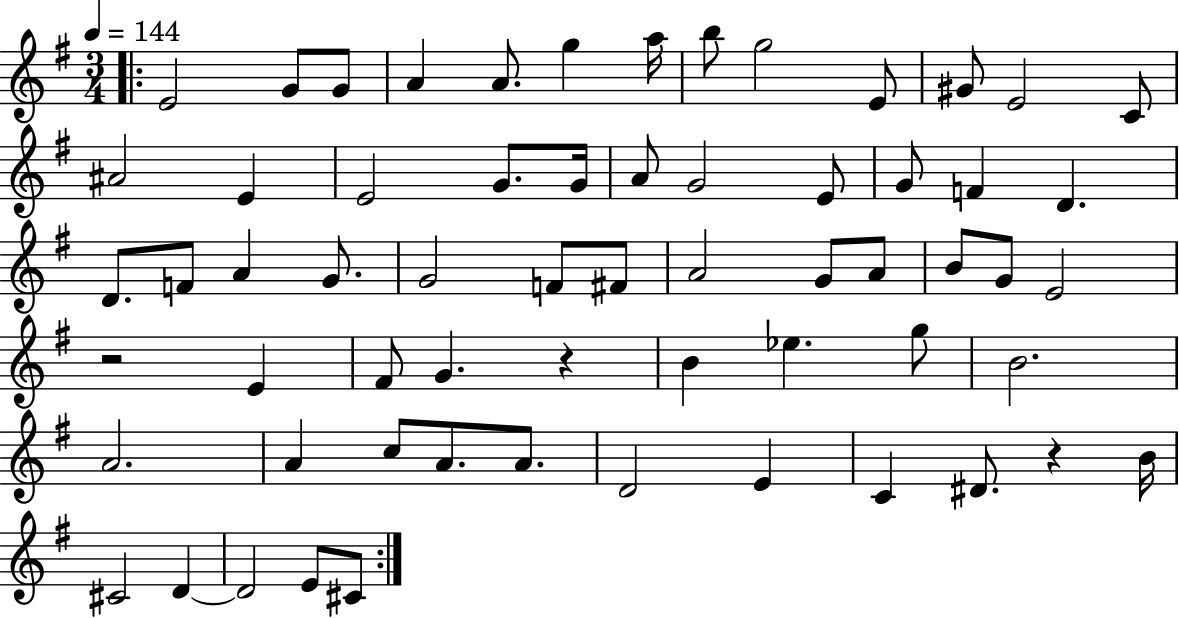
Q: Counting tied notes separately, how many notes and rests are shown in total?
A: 62